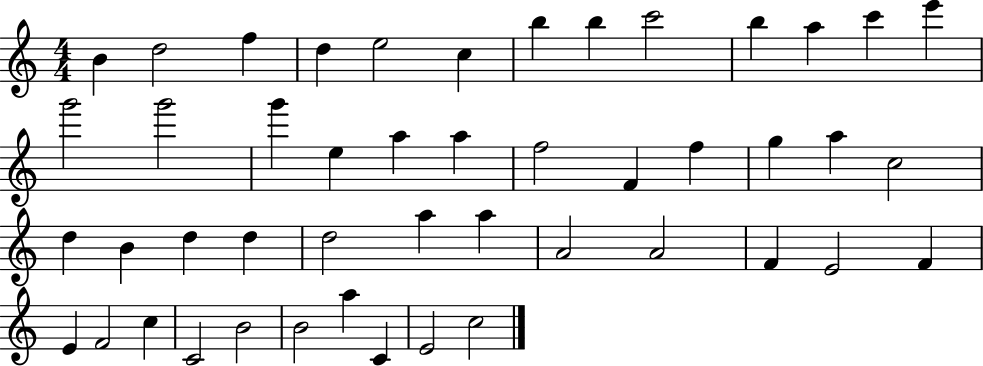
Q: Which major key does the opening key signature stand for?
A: C major